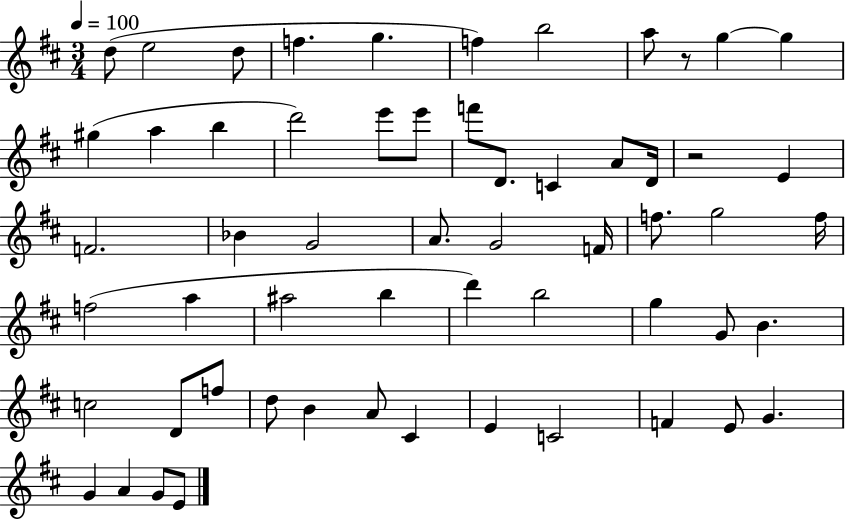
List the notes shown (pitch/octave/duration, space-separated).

D5/e E5/h D5/e F5/q. G5/q. F5/q B5/h A5/e R/e G5/q G5/q G#5/q A5/q B5/q D6/h E6/e E6/e F6/e D4/e. C4/q A4/e D4/s R/h E4/q F4/h. Bb4/q G4/h A4/e. G4/h F4/s F5/e. G5/h F5/s F5/h A5/q A#5/h B5/q D6/q B5/h G5/q G4/e B4/q. C5/h D4/e F5/e D5/e B4/q A4/e C#4/q E4/q C4/h F4/q E4/e G4/q. G4/q A4/q G4/e E4/e